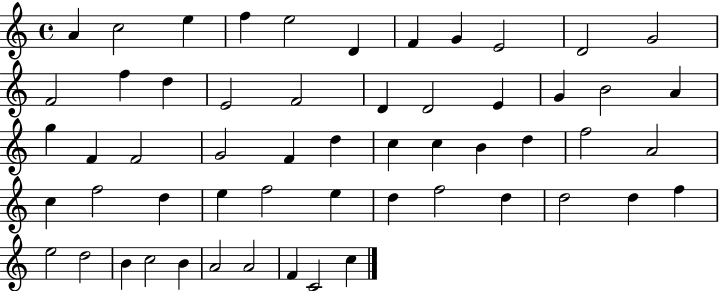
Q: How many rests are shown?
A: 0